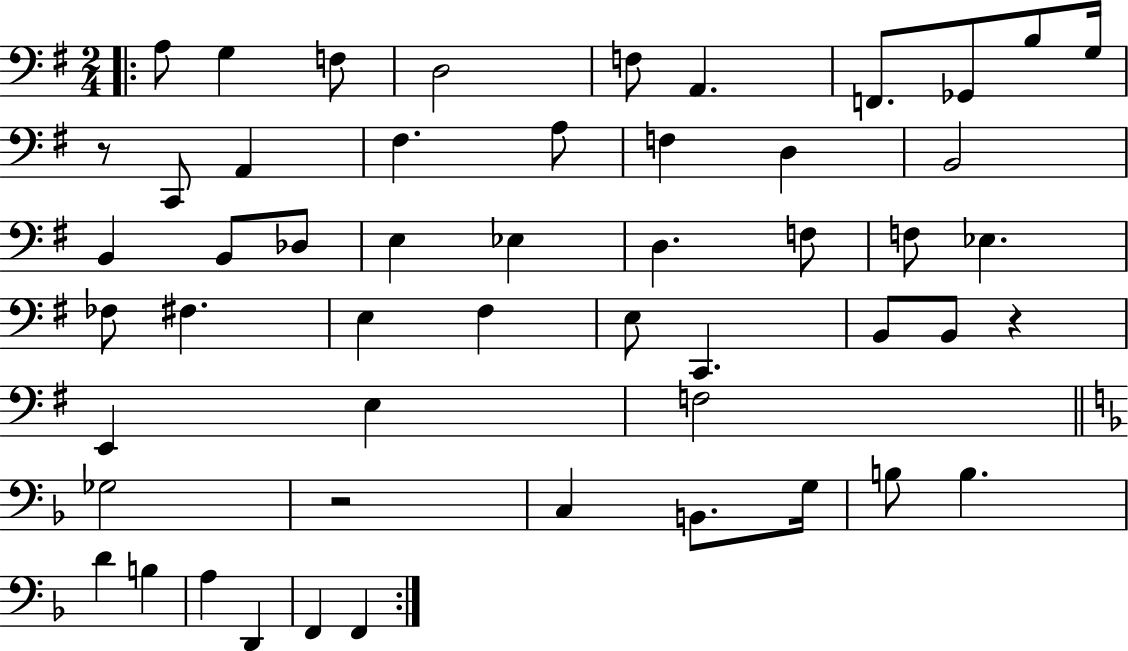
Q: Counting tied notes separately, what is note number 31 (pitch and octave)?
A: E3